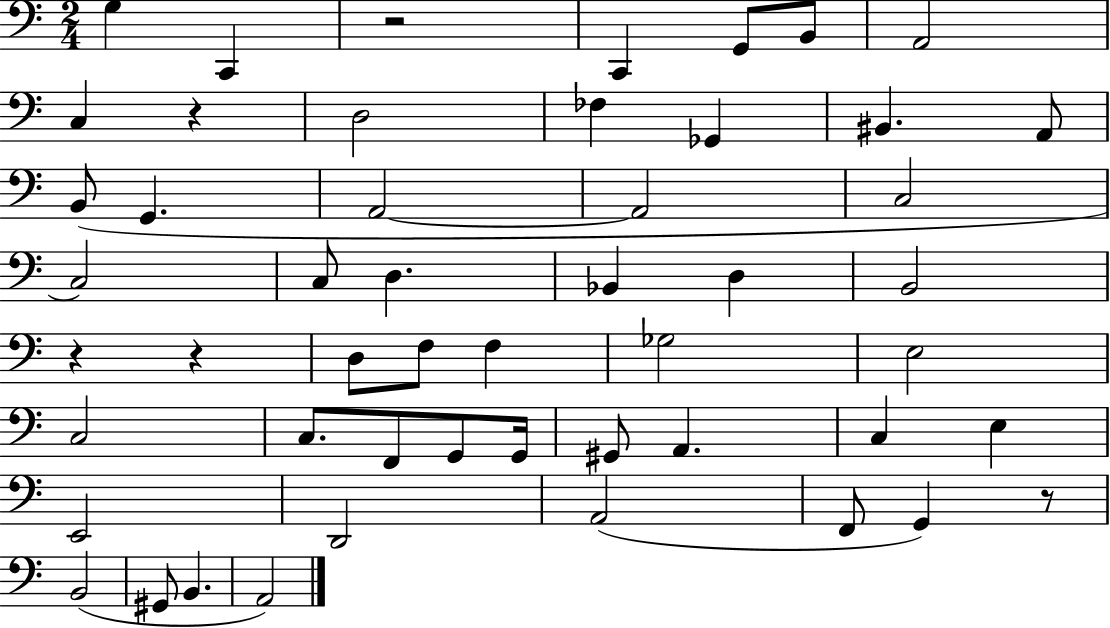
{
  \clef bass
  \numericTimeSignature
  \time 2/4
  \key c \major
  g4 c,4 | r2 | c,4 g,8 b,8 | a,2 | \break c4 r4 | d2 | fes4 ges,4 | bis,4. a,8 | \break b,8( g,4. | a,2~ | a,2 | c2 | \break c2) | c8 d4. | bes,4 d4 | b,2 | \break r4 r4 | d8 f8 f4 | ges2 | e2 | \break c2 | c8. f,8 g,8 g,16 | gis,8 a,4. | c4 e4 | \break e,2 | d,2 | a,2( | f,8 g,4) r8 | \break b,2( | gis,8 b,4. | a,2) | \bar "|."
}